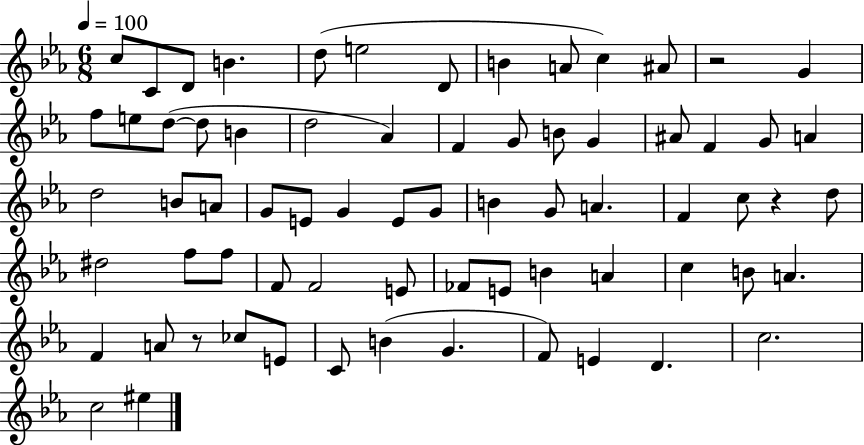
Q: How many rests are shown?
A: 3